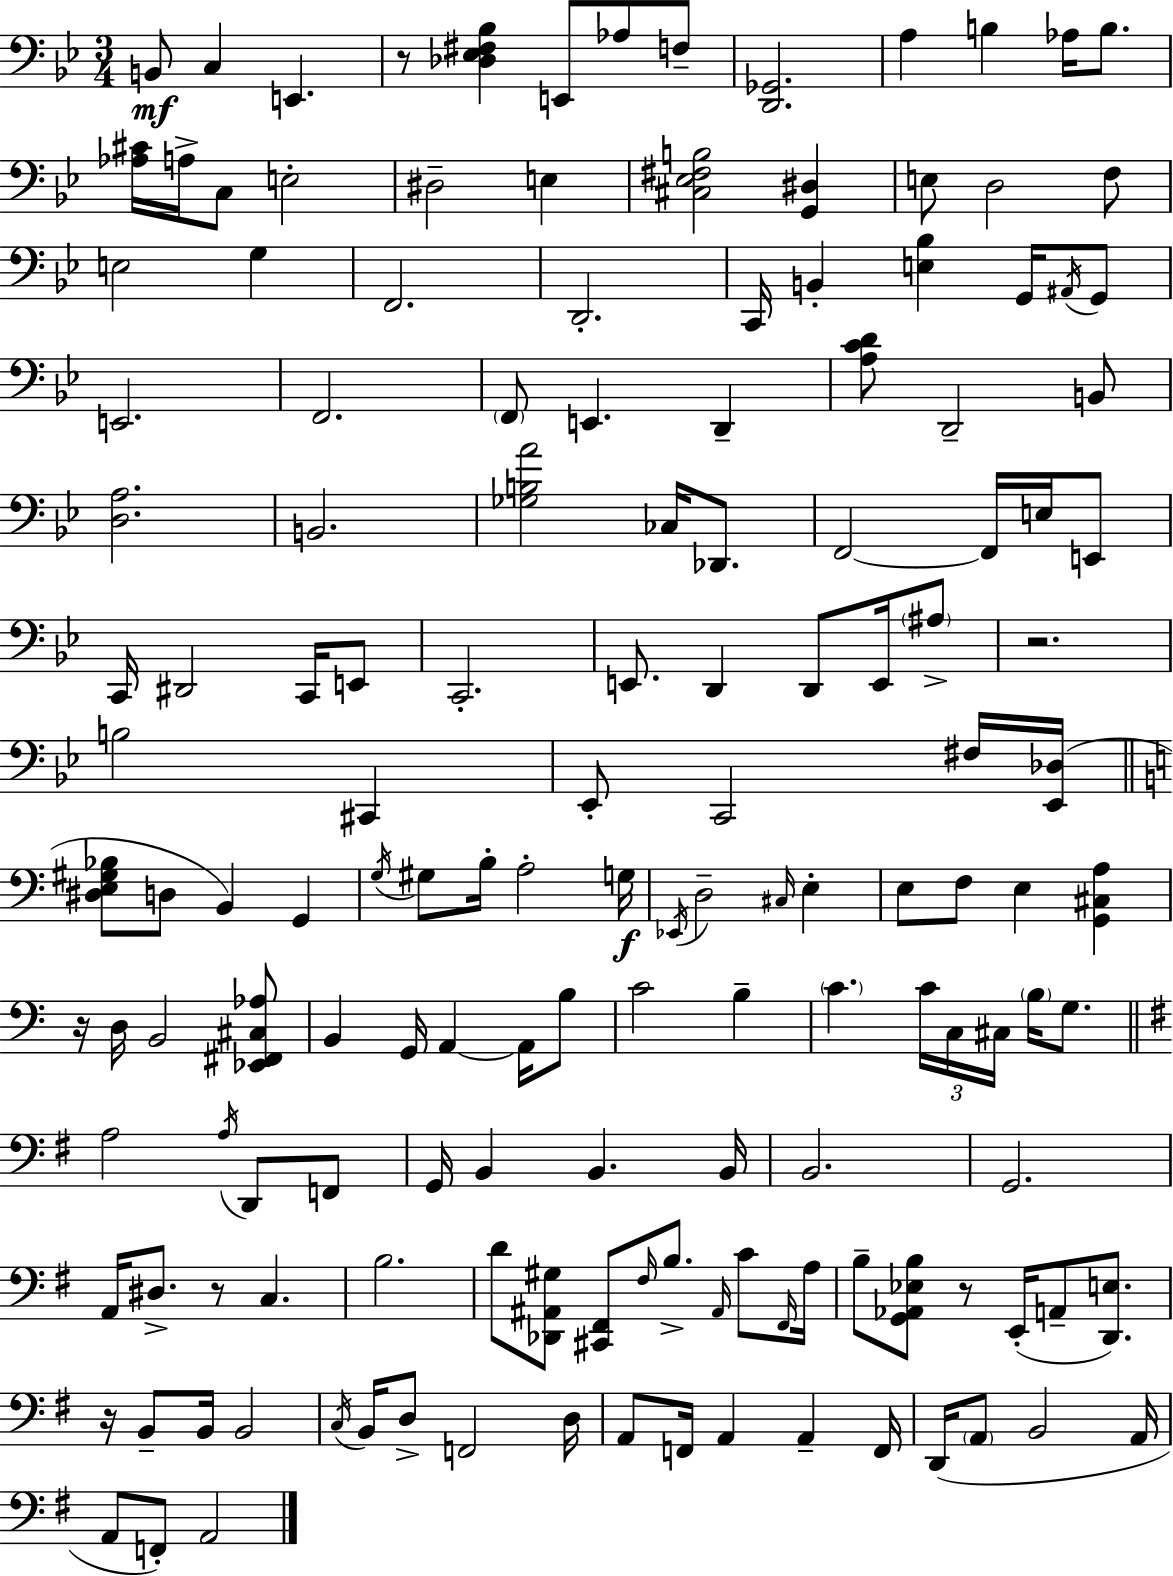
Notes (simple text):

B2/e C3/q E2/q. R/e [Db3,Eb3,F#3,Bb3]/q E2/e Ab3/e F3/e [D2,Gb2]/h. A3/q B3/q Ab3/s B3/e. [Ab3,C#4]/s A3/s C3/e E3/h D#3/h E3/q [C#3,Eb3,F#3,B3]/h [G2,D#3]/q E3/e D3/h F3/e E3/h G3/q F2/h. D2/h. C2/s B2/q [E3,Bb3]/q G2/s {A#2/s} G2/e E2/h. F2/h. F2/e E2/q. D2/q [A3,C4,D4]/e D2/h B2/e [D3,A3]/h. B2/h. [Gb3,B3,A4]/h Cb3/s Db2/e. F2/h F2/s E3/s E2/e C2/s D#2/h C2/s E2/e C2/h. E2/e. D2/q D2/e E2/s A#3/e R/h. B3/h C#2/q Eb2/e C2/h F#3/s [Eb2,Db3]/s [D#3,E3,G#3,Bb3]/e D3/e B2/q G2/q {G3/s} G#3/e B3/s A3/h G3/s {Eb2/s} D3/h {C#3/s} E3/q E3/e F3/e E3/q [G2,C#3,A3]/q R/s D3/s B2/h [Eb2,F#2,C#3,Ab3]/e B2/q G2/s A2/q A2/s B3/e C4/h B3/q C4/q. 3(C4/s C3/s C#3/s) B3/s G3/e. A3/h {A3/s} D2/e F2/e G2/s B2/q B2/q. B2/s B2/h. G2/h. A2/s D#3/e. R/e C3/q. B3/h. D4/e [Db2,A#2,G#3]/e [C#2,F#2]/e {F#3/s} B3/e. {A#2/s} C4/e {F#2/s} A3/s B3/e [G2,Ab2,Eb3,B3]/e R/e E2/s A2/e [D2,E3]/e. R/s B2/e B2/s B2/h {C3/s} B2/s D3/e F2/h D3/s A2/e F2/s A2/q A2/q F2/s D2/s A2/e B2/h A2/s A2/e F2/e A2/h